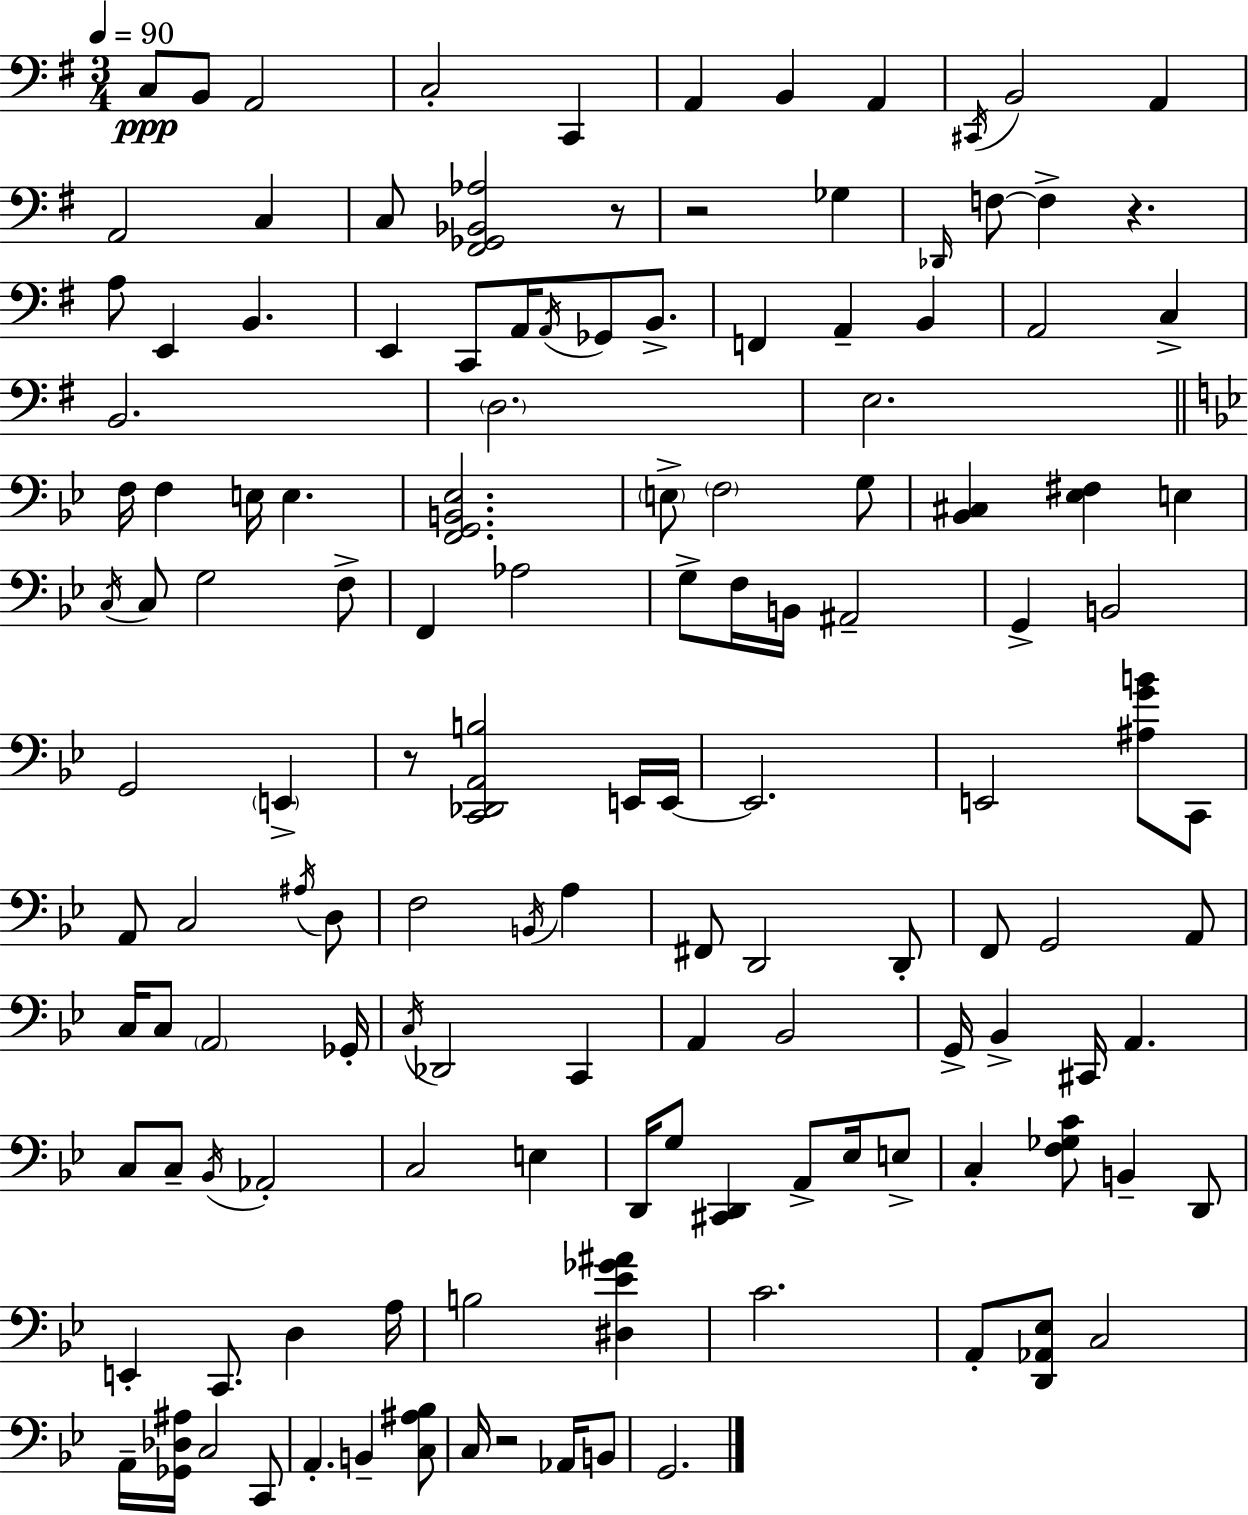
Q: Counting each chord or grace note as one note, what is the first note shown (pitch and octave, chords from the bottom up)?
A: C3